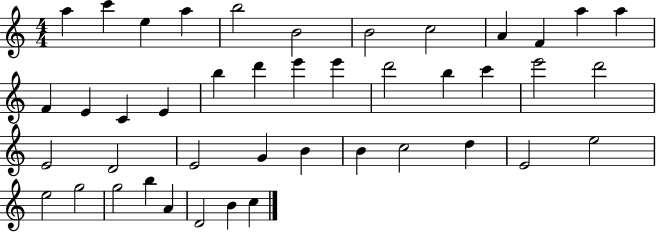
X:1
T:
M:4/4
L:1/8
K:C
a2 c'2 e2 a2 | b4 B4 | B4 c4 | A2 F2 a2 a2 |
F2 E2 C2 E2 | b2 d'2 e'2 e'2 | d'4 b2 c'2 | e'4 d'4 |
E4 D4 | E4 G2 B2 | B2 c4 d2 | E4 e4 |
e4 g4 | g4 b2 A2 | D4 B2 c2 |]